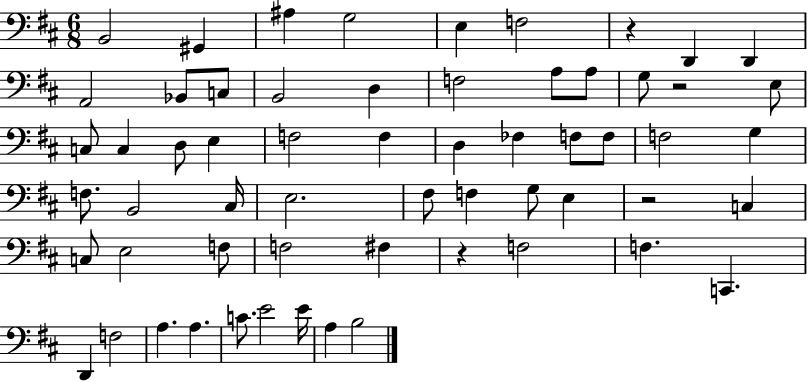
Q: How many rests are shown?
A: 4